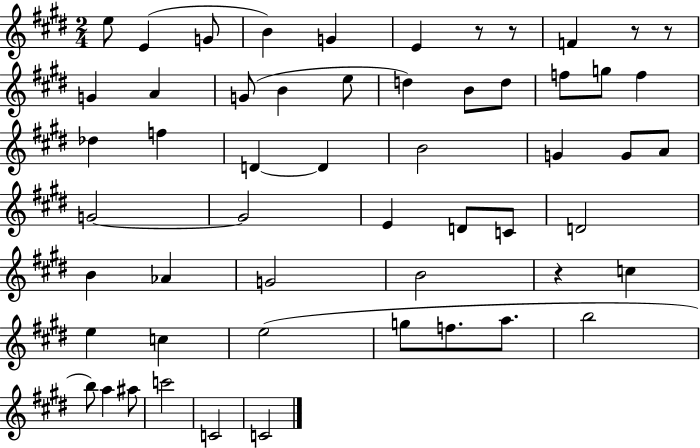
E5/e E4/q G4/e B4/q G4/q E4/q R/e R/e F4/q R/e R/e G4/q A4/q G4/e B4/q E5/e D5/q B4/e D5/e F5/e G5/e F5/q Db5/q F5/q D4/q D4/q B4/h G4/q G4/e A4/e G4/h G4/h E4/q D4/e C4/e D4/h B4/q Ab4/q G4/h B4/h R/q C5/q E5/q C5/q E5/h G5/e F5/e. A5/e. B5/h B5/e A5/q A#5/e C6/h C4/h C4/h